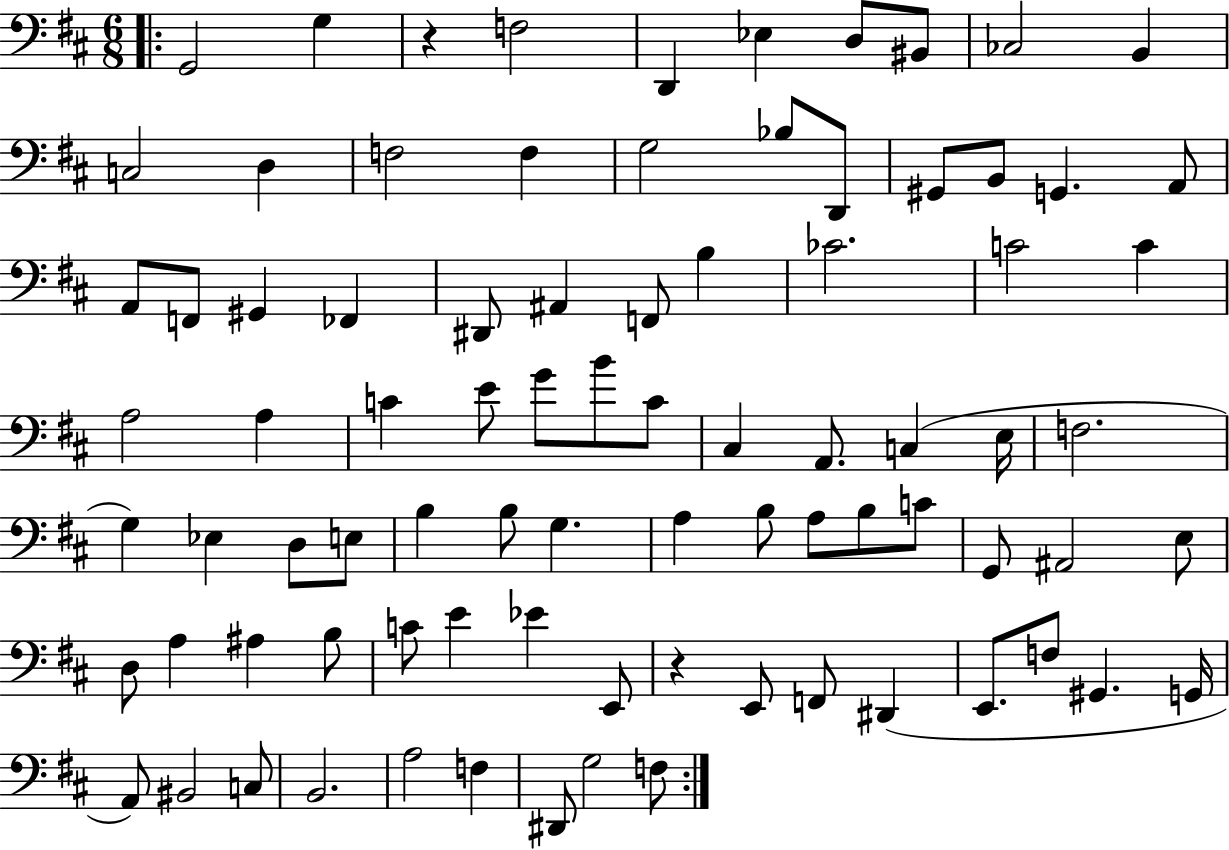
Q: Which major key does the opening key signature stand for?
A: D major